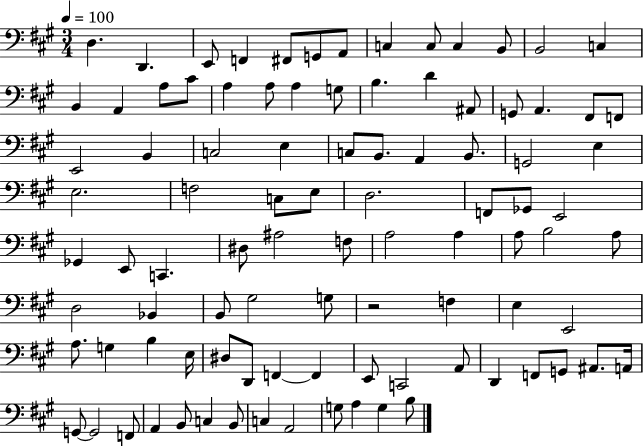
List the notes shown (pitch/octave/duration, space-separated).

D3/q. D2/q. E2/e F2/q F#2/e G2/e A2/e C3/q C3/e C3/q B2/e B2/h C3/q B2/q A2/q A3/e C#4/e A3/q A3/e A3/q G3/e B3/q. D4/q A#2/e G2/e A2/q. F#2/e F2/e E2/h B2/q C3/h E3/q C3/e B2/e. A2/q B2/e. G2/h E3/q E3/h. F3/h C3/e E3/e D3/h. F2/e Gb2/e E2/h Gb2/q E2/e C2/q. D#3/e A#3/h F3/e A3/h A3/q A3/e B3/h A3/e D3/h Bb2/q B2/e G#3/h G3/e R/h F3/q E3/q E2/h A3/e. G3/q B3/q E3/s D#3/e D2/e F2/q F2/q E2/e C2/h A2/e D2/q F2/e G2/e A#2/e. A2/s G2/e G2/h F2/e A2/q B2/e C3/q B2/e C3/q A2/h G3/e A3/q G3/q B3/e